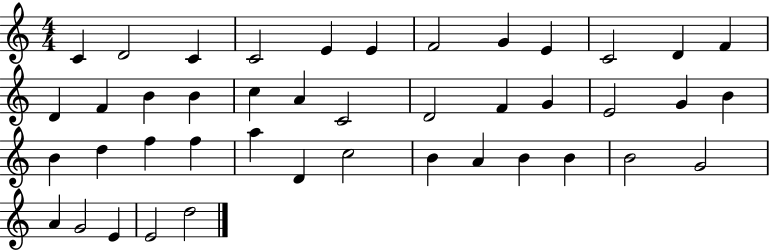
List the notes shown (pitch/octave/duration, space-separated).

C4/q D4/h C4/q C4/h E4/q E4/q F4/h G4/q E4/q C4/h D4/q F4/q D4/q F4/q B4/q B4/q C5/q A4/q C4/h D4/h F4/q G4/q E4/h G4/q B4/q B4/q D5/q F5/q F5/q A5/q D4/q C5/h B4/q A4/q B4/q B4/q B4/h G4/h A4/q G4/h E4/q E4/h D5/h